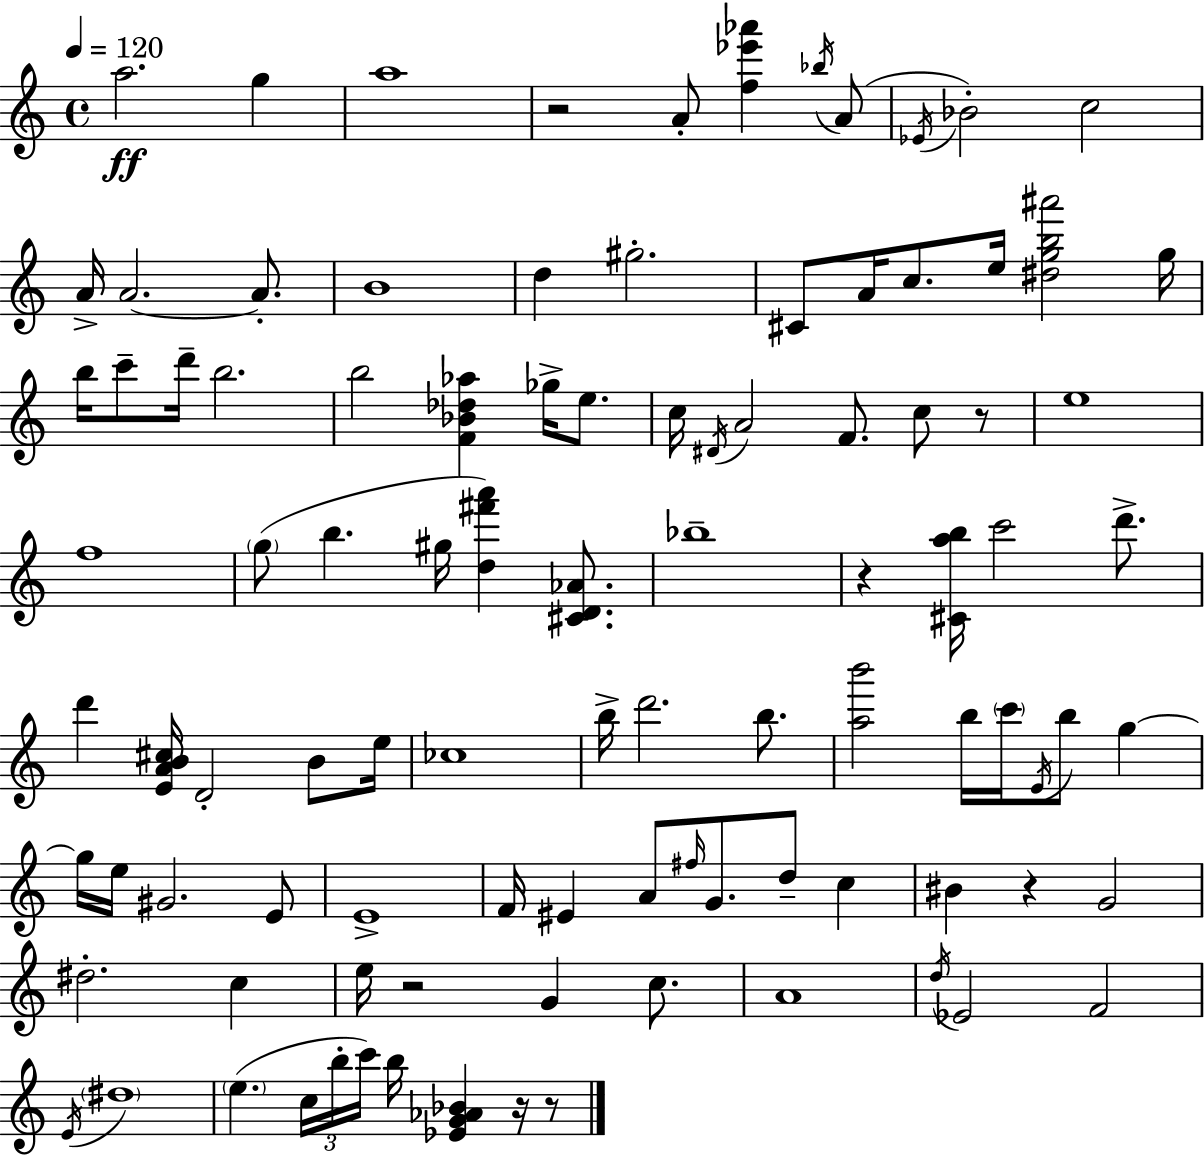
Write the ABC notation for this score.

X:1
T:
M:C
L:1/8
Q:1/4=120
K:C
!ff!a6 g2 | a8 | z4 .A [f_e'_a']2 {/_b/2} (=A | {/_E/2} ._B4) c4 |
!accent!A/2 A6- .A3/2 | B8 | d2 .^g6 | ^C A/2 =c3/2 e/2 [^dgb^a']4 g/2 |
b/2 !tenuto!c' !tenuto!d'/2 b6 | b4 [F_B_d_a]2 !accent!_g/2 e3/2 | c/2 {/^D/2} A4 F3/2 c z | e8 |
f8 | (g b3 ^g/2 [d^f'a']2) [^CD_A]3/2 | !tenuto!_b8 | z2 [^Cab]/2 =c'4 !accent!d'3/2 |
d'2 [EAB^c]/2 .D4 B e/2 | _c8 | !accent!b/2 d'6 b3/2 | [ab']4 b/2 c'/2 {/E/2} b g2- |
g/2 e/2 ^G6 E | !accent!E8 | F/2 ^E2 A {^f/2} G3/2 !tenuto!d c2 | ^B2 z2 G4 |
.^d6 c2 | e/2 z4 G2 c3/2 | A8 | {/d/2} _E4 F4 |
{/E/2} ^d8 | (e3 (3c/2 .b/2 c'/2) b/2 [_EG_A_B]2 z/2 z |]